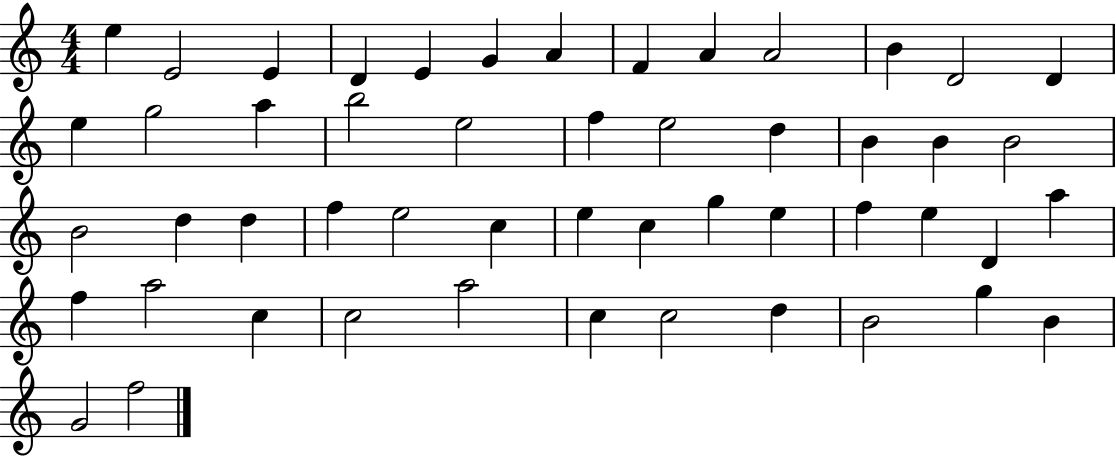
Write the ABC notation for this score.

X:1
T:
M:4/4
L:1/8
K:C
e2 E4 E2 | D2 E2 G2 A2 | F2 A2 A4 | B2 D4 D2 |
e2 g4 a2 | b4 e4 | f2 e4 d2 | B2 B2 B4 |
B4 d2 d2 | f2 e4 c2 | e2 c2 g2 e2 | f2 e2 D2 a2 |
f2 a4 c2 | c4 a4 | c2 c4 d2 | B4 g2 B2 |
G4 f4 |]